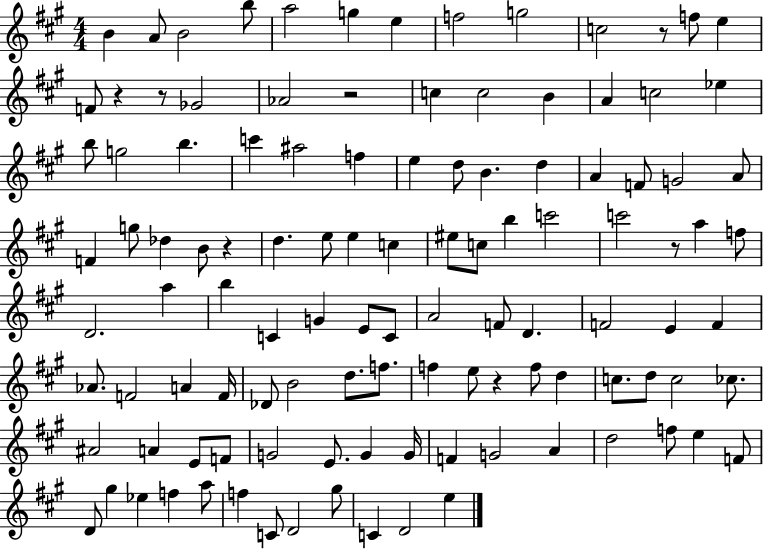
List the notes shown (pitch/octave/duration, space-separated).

B4/q A4/e B4/h B5/e A5/h G5/q E5/q F5/h G5/h C5/h R/e F5/e E5/q F4/e R/q R/e Gb4/h Ab4/h R/h C5/q C5/h B4/q A4/q C5/h Eb5/q B5/e G5/h B5/q. C6/q A#5/h F5/q E5/q D5/e B4/q. D5/q A4/q F4/e G4/h A4/e F4/q G5/e Db5/q B4/e R/q D5/q. E5/e E5/q C5/q E#5/e C5/e B5/q C6/h C6/h R/e A5/q F5/e D4/h. A5/q B5/q C4/q G4/q E4/e C4/e A4/h F4/e D4/q. F4/h E4/q F4/q Ab4/e. F4/h A4/q F4/s Db4/e B4/h D5/e. F5/e. F5/q E5/e R/q F5/e D5/q C5/e. D5/e C5/h Cb5/e. A#4/h A4/q E4/e F4/e G4/h E4/e. G4/q G4/s F4/q G4/h A4/q D5/h F5/e E5/q F4/e D4/e G#5/q Eb5/q F5/q A5/e F5/q C4/e D4/h G#5/e C4/q D4/h E5/q